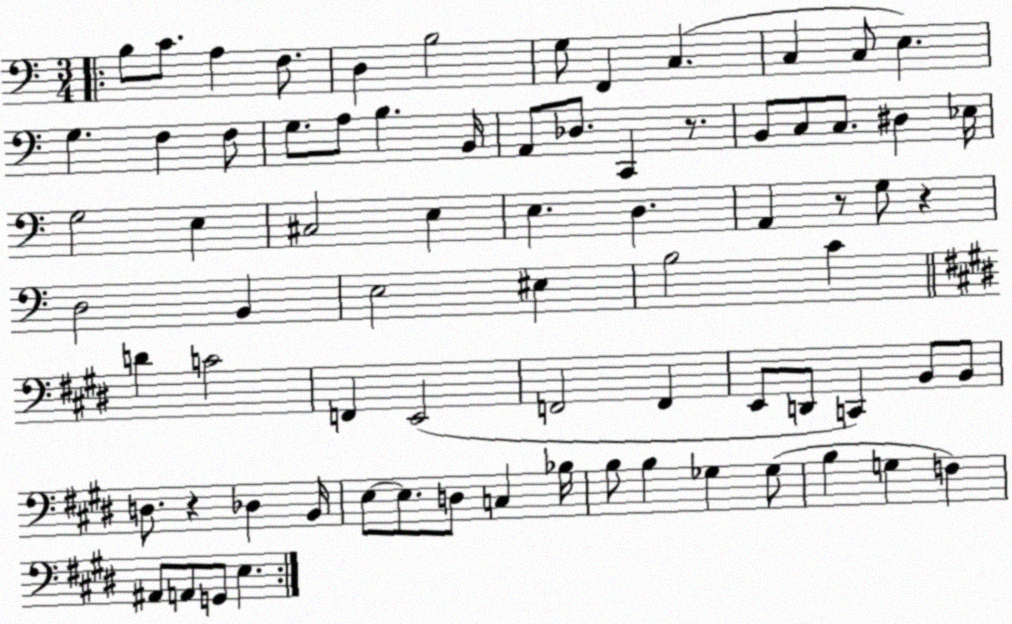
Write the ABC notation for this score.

X:1
T:
M:3/4
L:1/8
K:C clef=bass
|: B, C3/2 A,2 F,3/2 | D,2 B,4 | G, F,,2 (C,3 | C,2 C, E,3) |
G,3 F,2 F, | G,3/2 A, B,3 B,,/2 | A,, _D,3/2 C,,2 z3/2 | B,, C, C,3/2 ^D,2 _E,/2 |
G,4 E,2 | ^C,4 E,2 | E,3 D,3 | A,,2 z G, z2 |
D,4 B,,2 | E,4 ^E,2 | B,4 C2 ||
K:E clef=bass
=D2 =C4 | =F,,2 (E,,4 | =F,,4 =F,,2 | E,, =D,, =C,,2) B,, B,, |
=D,3/2 z2 _D,2 B,,/2 | E,- E,3/2 =D, =C,2 _B,/2 | B, B,2 _G,2 (_G, | B,2 =G,2 =F,2) |
^A,, =A,, =G,, E,3 :|